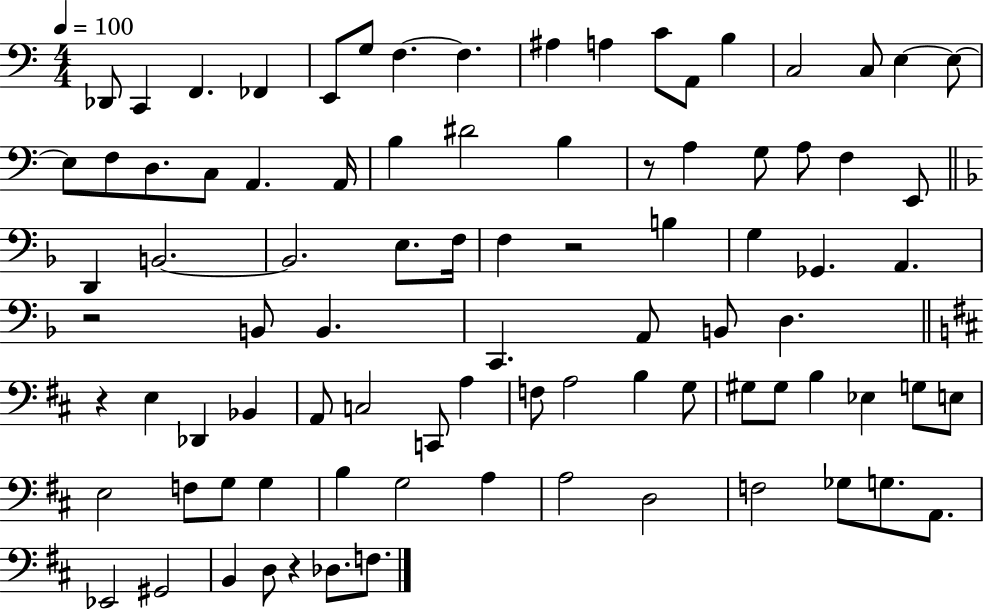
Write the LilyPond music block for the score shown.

{
  \clef bass
  \numericTimeSignature
  \time 4/4
  \key c \major
  \tempo 4 = 100
  des,8 c,4 f,4. fes,4 | e,8 g8 f4.~ f4. | ais4 a4 c'8 a,8 b4 | c2 c8 e4~ e8~ | \break e8 f8 d8. c8 a,4. a,16 | b4 dis'2 b4 | r8 a4 g8 a8 f4 e,8 | \bar "||" \break \key f \major d,4 b,2.~ | b,2. e8. f16 | f4 r2 b4 | g4 ges,4. a,4. | \break r2 b,8 b,4. | c,4. a,8 b,8 d4. | \bar "||" \break \key b \minor r4 e4 des,4 bes,4 | a,8 c2 c,8 a4 | f8 a2 b4 g8 | gis8 gis8 b4 ees4 g8 e8 | \break e2 f8 g8 g4 | b4 g2 a4 | a2 d2 | f2 ges8 g8. a,8. | \break ees,2 gis,2 | b,4 d8 r4 des8. f8. | \bar "|."
}